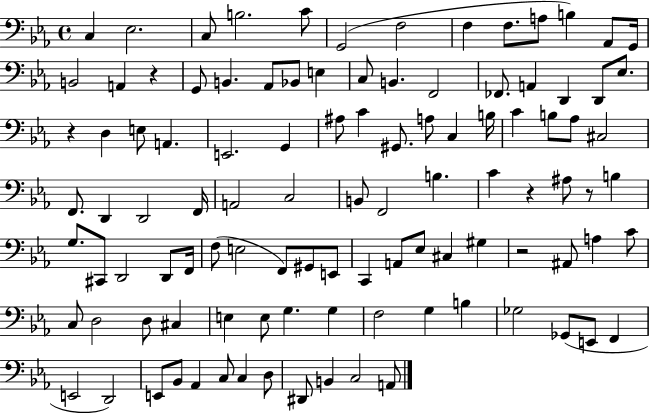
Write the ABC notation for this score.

X:1
T:
M:C
L:1/8
K:Eb clef=bass
C,2 E,6 | C, =B,6 C | (G,,4 F,4 | F,2 F,3/2 =A, =B,2) _A,, G,,/2 |
=B,,4 =A,,2 z2 | G,, =B,,3 A,, _B,, =E,2 | C, =B,,3 F,,4 | _F,,3/2 =A,,2 D,,2 D,, E,3/2 |
z2 D,2 =E, =A,,3 | =E,,6 G,,2 | ^A, C2 ^G,,3/2 =A, C,2 =B,/2 | C2 =B, A, ^C,4 |
F,,3/2 D,,2 D,,4 F,,/2 | =A,,4 C,4 | =B,, F,,4 =B,3 | C2 z2 ^A, z =B,2 |
G,3/2 ^C,, D,,4 D,, F,,/2 | (F, =E,4 F,,) ^G,, =E,, | C,,2 =A,, E, ^C,2 ^G,2 | z4 ^A,, =A,2 C |
C, D,4 D, ^C,2 | =E,2 =E, G,3 G,2 | F,4 G,2 =B,2 | _G,4 (_G,, =E,, F,,2 |
=E,,4 D,,4) | =E,, B,, A,,2 C, C,2 D, | ^D,, =B,,2 C,4 =A,, |]